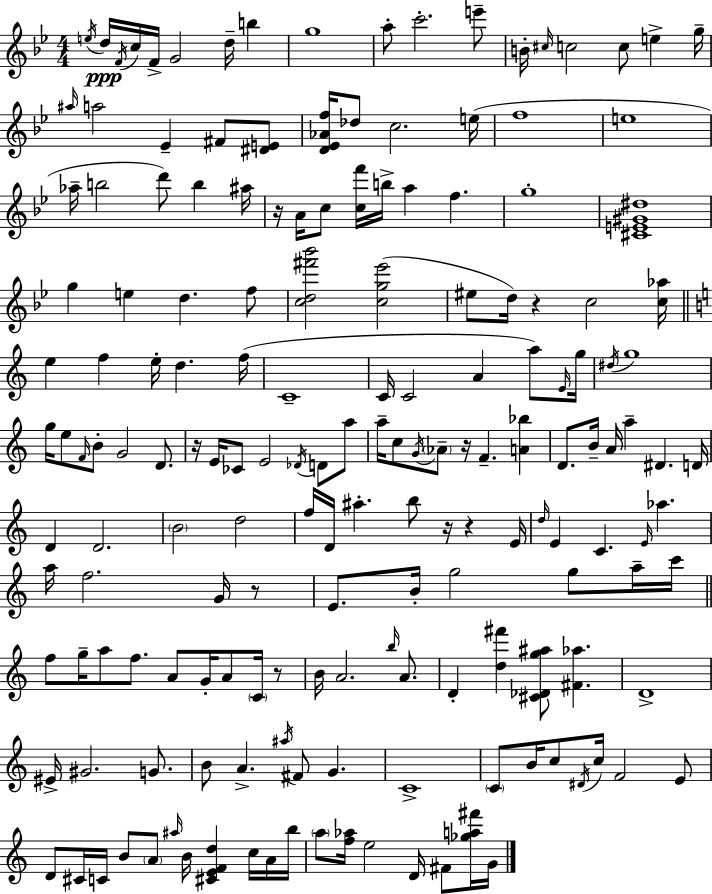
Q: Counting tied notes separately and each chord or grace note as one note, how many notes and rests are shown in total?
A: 172